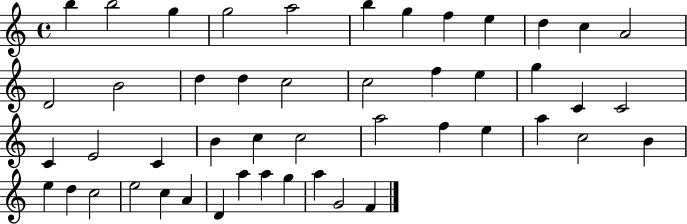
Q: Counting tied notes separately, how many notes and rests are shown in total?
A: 48